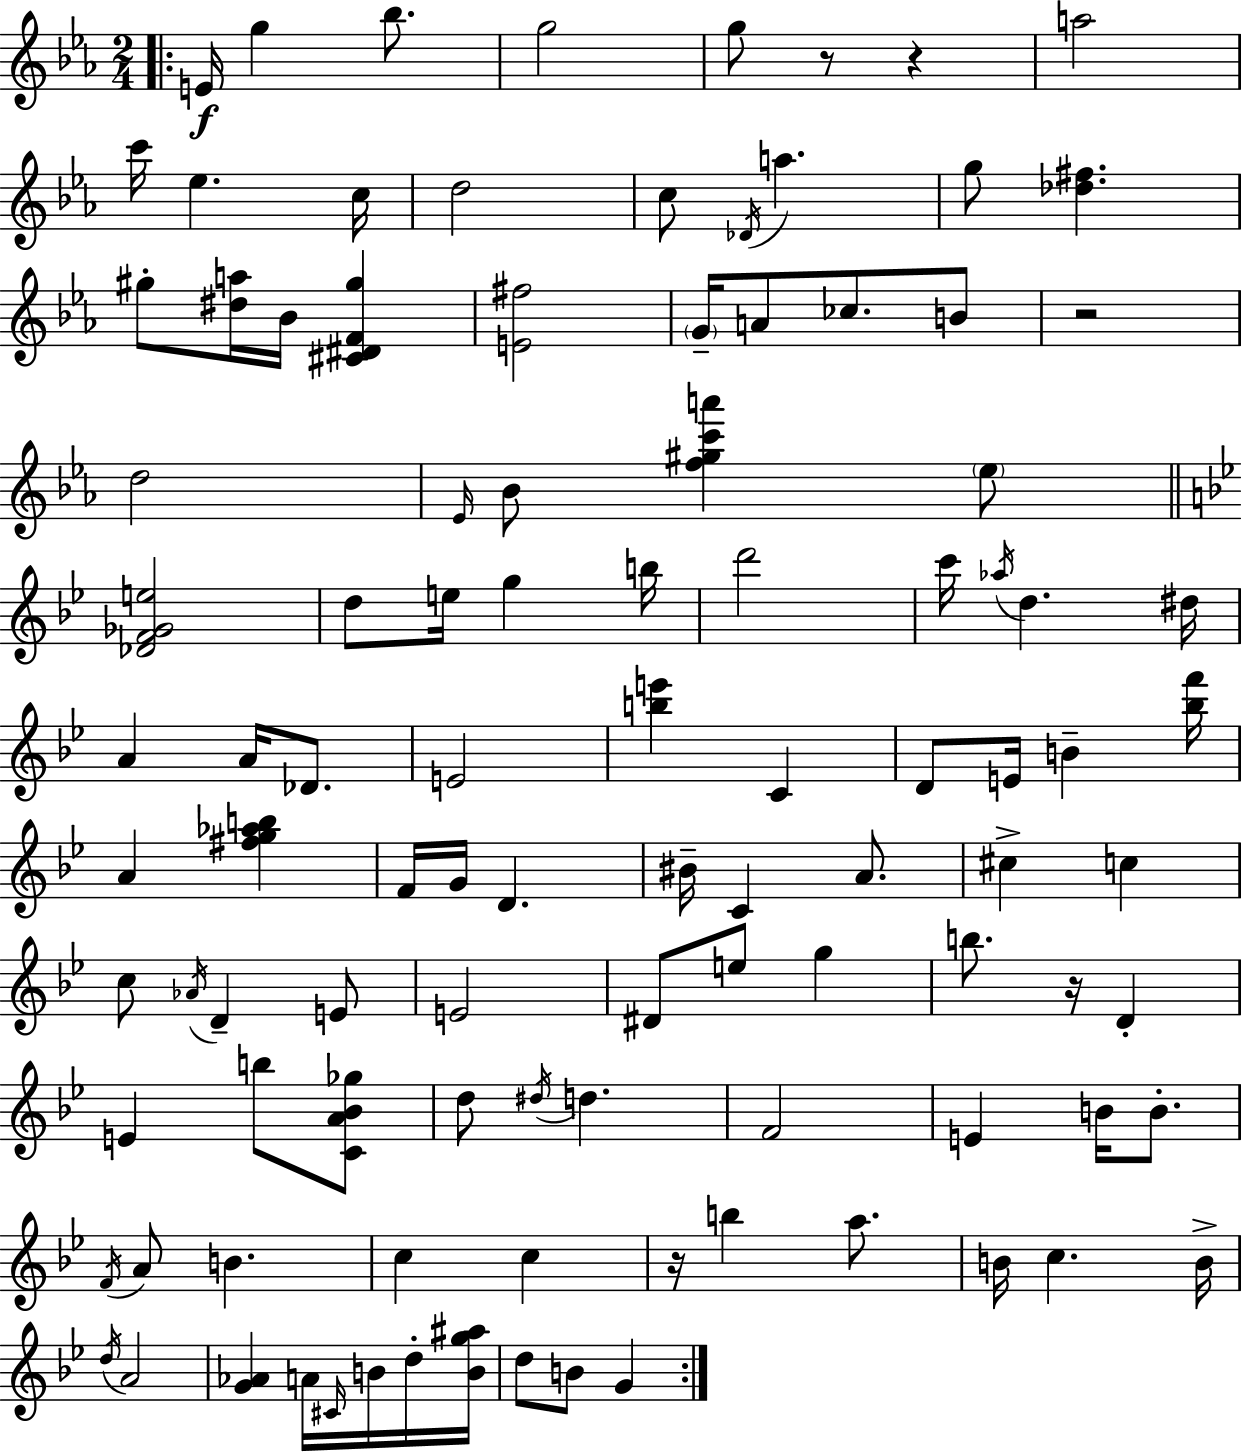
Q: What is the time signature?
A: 2/4